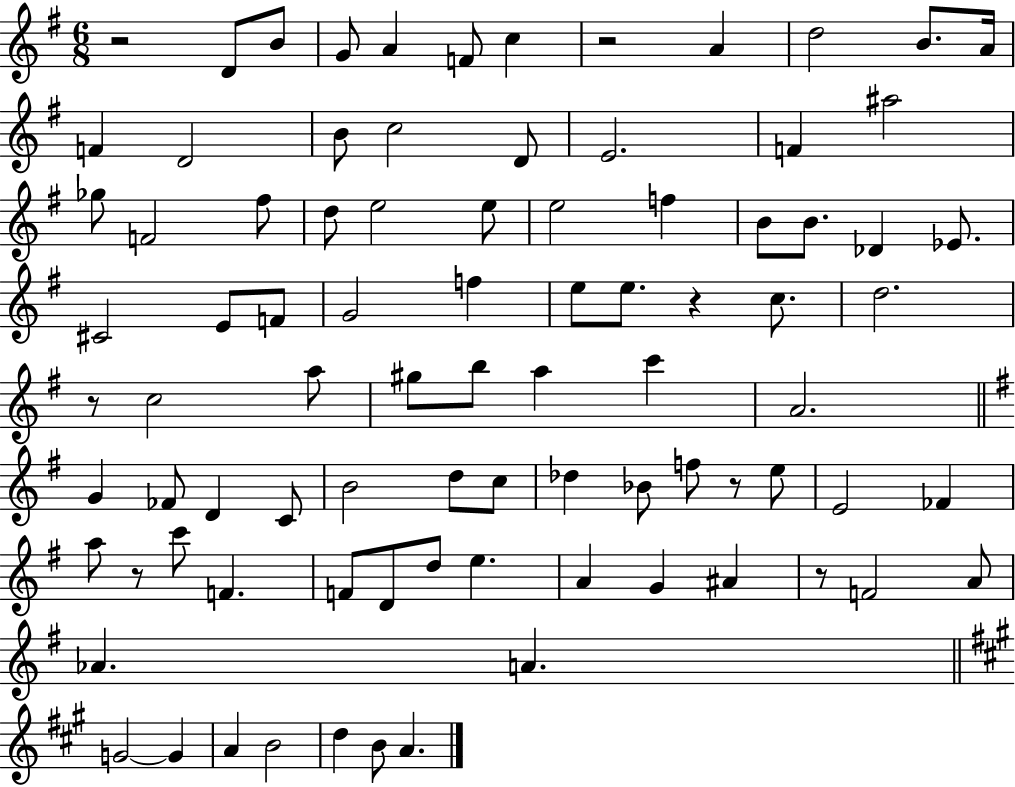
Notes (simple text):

R/h D4/e B4/e G4/e A4/q F4/e C5/q R/h A4/q D5/h B4/e. A4/s F4/q D4/h B4/e C5/h D4/e E4/h. F4/q A#5/h Gb5/e F4/h F#5/e D5/e E5/h E5/e E5/h F5/q B4/e B4/e. Db4/q Eb4/e. C#4/h E4/e F4/e G4/h F5/q E5/e E5/e. R/q C5/e. D5/h. R/e C5/h A5/e G#5/e B5/e A5/q C6/q A4/h. G4/q Fb4/e D4/q C4/e B4/h D5/e C5/e Db5/q Bb4/e F5/e R/e E5/e E4/h Fb4/q A5/e R/e C6/e F4/q. F4/e D4/e D5/e E5/q. A4/q G4/q A#4/q R/e F4/h A4/e Ab4/q. A4/q. G4/h G4/q A4/q B4/h D5/q B4/e A4/q.